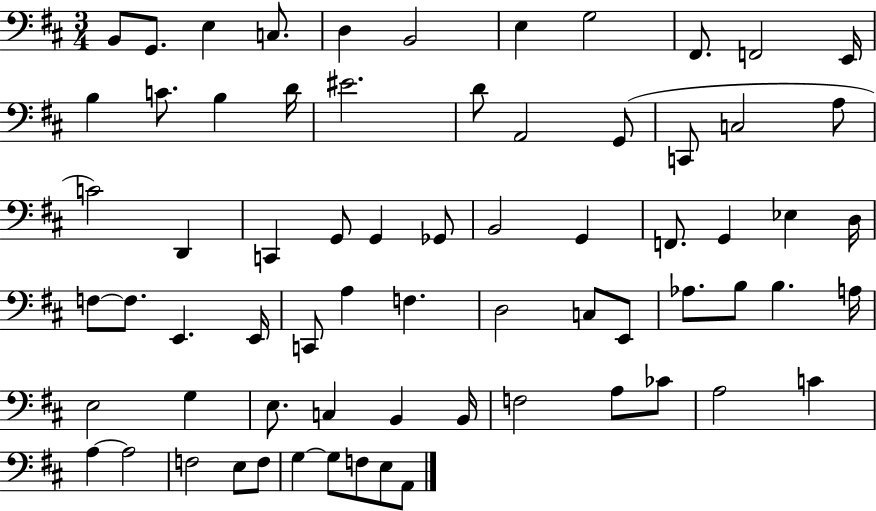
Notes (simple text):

B2/e G2/e. E3/q C3/e. D3/q B2/h E3/q G3/h F#2/e. F2/h E2/s B3/q C4/e. B3/q D4/s E#4/h. D4/e A2/h G2/e C2/e C3/h A3/e C4/h D2/q C2/q G2/e G2/q Gb2/e B2/h G2/q F2/e. G2/q Eb3/q D3/s F3/e F3/e. E2/q. E2/s C2/e A3/q F3/q. D3/h C3/e E2/e Ab3/e. B3/e B3/q. A3/s E3/h G3/q E3/e. C3/q B2/q B2/s F3/h A3/e Cb4/e A3/h C4/q A3/q A3/h F3/h E3/e F3/e G3/q G3/e F3/e E3/e A2/e